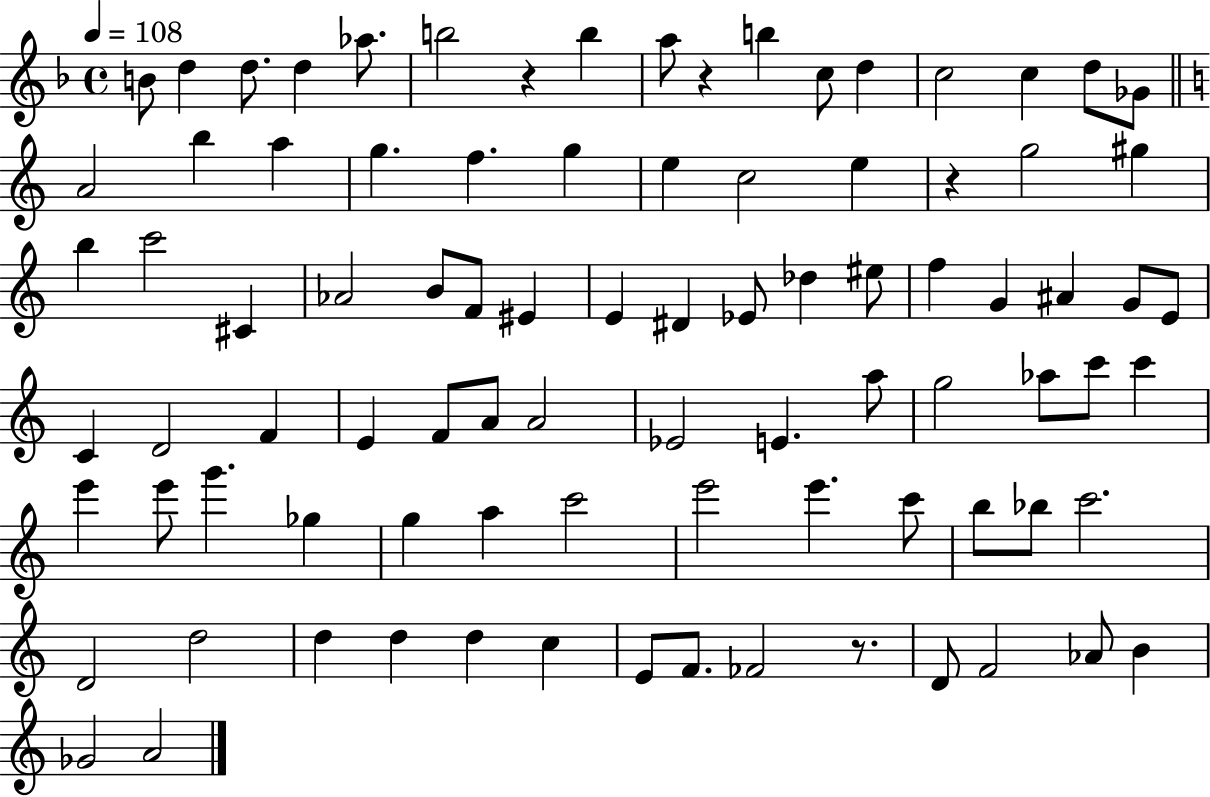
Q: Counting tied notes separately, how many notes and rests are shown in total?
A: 89